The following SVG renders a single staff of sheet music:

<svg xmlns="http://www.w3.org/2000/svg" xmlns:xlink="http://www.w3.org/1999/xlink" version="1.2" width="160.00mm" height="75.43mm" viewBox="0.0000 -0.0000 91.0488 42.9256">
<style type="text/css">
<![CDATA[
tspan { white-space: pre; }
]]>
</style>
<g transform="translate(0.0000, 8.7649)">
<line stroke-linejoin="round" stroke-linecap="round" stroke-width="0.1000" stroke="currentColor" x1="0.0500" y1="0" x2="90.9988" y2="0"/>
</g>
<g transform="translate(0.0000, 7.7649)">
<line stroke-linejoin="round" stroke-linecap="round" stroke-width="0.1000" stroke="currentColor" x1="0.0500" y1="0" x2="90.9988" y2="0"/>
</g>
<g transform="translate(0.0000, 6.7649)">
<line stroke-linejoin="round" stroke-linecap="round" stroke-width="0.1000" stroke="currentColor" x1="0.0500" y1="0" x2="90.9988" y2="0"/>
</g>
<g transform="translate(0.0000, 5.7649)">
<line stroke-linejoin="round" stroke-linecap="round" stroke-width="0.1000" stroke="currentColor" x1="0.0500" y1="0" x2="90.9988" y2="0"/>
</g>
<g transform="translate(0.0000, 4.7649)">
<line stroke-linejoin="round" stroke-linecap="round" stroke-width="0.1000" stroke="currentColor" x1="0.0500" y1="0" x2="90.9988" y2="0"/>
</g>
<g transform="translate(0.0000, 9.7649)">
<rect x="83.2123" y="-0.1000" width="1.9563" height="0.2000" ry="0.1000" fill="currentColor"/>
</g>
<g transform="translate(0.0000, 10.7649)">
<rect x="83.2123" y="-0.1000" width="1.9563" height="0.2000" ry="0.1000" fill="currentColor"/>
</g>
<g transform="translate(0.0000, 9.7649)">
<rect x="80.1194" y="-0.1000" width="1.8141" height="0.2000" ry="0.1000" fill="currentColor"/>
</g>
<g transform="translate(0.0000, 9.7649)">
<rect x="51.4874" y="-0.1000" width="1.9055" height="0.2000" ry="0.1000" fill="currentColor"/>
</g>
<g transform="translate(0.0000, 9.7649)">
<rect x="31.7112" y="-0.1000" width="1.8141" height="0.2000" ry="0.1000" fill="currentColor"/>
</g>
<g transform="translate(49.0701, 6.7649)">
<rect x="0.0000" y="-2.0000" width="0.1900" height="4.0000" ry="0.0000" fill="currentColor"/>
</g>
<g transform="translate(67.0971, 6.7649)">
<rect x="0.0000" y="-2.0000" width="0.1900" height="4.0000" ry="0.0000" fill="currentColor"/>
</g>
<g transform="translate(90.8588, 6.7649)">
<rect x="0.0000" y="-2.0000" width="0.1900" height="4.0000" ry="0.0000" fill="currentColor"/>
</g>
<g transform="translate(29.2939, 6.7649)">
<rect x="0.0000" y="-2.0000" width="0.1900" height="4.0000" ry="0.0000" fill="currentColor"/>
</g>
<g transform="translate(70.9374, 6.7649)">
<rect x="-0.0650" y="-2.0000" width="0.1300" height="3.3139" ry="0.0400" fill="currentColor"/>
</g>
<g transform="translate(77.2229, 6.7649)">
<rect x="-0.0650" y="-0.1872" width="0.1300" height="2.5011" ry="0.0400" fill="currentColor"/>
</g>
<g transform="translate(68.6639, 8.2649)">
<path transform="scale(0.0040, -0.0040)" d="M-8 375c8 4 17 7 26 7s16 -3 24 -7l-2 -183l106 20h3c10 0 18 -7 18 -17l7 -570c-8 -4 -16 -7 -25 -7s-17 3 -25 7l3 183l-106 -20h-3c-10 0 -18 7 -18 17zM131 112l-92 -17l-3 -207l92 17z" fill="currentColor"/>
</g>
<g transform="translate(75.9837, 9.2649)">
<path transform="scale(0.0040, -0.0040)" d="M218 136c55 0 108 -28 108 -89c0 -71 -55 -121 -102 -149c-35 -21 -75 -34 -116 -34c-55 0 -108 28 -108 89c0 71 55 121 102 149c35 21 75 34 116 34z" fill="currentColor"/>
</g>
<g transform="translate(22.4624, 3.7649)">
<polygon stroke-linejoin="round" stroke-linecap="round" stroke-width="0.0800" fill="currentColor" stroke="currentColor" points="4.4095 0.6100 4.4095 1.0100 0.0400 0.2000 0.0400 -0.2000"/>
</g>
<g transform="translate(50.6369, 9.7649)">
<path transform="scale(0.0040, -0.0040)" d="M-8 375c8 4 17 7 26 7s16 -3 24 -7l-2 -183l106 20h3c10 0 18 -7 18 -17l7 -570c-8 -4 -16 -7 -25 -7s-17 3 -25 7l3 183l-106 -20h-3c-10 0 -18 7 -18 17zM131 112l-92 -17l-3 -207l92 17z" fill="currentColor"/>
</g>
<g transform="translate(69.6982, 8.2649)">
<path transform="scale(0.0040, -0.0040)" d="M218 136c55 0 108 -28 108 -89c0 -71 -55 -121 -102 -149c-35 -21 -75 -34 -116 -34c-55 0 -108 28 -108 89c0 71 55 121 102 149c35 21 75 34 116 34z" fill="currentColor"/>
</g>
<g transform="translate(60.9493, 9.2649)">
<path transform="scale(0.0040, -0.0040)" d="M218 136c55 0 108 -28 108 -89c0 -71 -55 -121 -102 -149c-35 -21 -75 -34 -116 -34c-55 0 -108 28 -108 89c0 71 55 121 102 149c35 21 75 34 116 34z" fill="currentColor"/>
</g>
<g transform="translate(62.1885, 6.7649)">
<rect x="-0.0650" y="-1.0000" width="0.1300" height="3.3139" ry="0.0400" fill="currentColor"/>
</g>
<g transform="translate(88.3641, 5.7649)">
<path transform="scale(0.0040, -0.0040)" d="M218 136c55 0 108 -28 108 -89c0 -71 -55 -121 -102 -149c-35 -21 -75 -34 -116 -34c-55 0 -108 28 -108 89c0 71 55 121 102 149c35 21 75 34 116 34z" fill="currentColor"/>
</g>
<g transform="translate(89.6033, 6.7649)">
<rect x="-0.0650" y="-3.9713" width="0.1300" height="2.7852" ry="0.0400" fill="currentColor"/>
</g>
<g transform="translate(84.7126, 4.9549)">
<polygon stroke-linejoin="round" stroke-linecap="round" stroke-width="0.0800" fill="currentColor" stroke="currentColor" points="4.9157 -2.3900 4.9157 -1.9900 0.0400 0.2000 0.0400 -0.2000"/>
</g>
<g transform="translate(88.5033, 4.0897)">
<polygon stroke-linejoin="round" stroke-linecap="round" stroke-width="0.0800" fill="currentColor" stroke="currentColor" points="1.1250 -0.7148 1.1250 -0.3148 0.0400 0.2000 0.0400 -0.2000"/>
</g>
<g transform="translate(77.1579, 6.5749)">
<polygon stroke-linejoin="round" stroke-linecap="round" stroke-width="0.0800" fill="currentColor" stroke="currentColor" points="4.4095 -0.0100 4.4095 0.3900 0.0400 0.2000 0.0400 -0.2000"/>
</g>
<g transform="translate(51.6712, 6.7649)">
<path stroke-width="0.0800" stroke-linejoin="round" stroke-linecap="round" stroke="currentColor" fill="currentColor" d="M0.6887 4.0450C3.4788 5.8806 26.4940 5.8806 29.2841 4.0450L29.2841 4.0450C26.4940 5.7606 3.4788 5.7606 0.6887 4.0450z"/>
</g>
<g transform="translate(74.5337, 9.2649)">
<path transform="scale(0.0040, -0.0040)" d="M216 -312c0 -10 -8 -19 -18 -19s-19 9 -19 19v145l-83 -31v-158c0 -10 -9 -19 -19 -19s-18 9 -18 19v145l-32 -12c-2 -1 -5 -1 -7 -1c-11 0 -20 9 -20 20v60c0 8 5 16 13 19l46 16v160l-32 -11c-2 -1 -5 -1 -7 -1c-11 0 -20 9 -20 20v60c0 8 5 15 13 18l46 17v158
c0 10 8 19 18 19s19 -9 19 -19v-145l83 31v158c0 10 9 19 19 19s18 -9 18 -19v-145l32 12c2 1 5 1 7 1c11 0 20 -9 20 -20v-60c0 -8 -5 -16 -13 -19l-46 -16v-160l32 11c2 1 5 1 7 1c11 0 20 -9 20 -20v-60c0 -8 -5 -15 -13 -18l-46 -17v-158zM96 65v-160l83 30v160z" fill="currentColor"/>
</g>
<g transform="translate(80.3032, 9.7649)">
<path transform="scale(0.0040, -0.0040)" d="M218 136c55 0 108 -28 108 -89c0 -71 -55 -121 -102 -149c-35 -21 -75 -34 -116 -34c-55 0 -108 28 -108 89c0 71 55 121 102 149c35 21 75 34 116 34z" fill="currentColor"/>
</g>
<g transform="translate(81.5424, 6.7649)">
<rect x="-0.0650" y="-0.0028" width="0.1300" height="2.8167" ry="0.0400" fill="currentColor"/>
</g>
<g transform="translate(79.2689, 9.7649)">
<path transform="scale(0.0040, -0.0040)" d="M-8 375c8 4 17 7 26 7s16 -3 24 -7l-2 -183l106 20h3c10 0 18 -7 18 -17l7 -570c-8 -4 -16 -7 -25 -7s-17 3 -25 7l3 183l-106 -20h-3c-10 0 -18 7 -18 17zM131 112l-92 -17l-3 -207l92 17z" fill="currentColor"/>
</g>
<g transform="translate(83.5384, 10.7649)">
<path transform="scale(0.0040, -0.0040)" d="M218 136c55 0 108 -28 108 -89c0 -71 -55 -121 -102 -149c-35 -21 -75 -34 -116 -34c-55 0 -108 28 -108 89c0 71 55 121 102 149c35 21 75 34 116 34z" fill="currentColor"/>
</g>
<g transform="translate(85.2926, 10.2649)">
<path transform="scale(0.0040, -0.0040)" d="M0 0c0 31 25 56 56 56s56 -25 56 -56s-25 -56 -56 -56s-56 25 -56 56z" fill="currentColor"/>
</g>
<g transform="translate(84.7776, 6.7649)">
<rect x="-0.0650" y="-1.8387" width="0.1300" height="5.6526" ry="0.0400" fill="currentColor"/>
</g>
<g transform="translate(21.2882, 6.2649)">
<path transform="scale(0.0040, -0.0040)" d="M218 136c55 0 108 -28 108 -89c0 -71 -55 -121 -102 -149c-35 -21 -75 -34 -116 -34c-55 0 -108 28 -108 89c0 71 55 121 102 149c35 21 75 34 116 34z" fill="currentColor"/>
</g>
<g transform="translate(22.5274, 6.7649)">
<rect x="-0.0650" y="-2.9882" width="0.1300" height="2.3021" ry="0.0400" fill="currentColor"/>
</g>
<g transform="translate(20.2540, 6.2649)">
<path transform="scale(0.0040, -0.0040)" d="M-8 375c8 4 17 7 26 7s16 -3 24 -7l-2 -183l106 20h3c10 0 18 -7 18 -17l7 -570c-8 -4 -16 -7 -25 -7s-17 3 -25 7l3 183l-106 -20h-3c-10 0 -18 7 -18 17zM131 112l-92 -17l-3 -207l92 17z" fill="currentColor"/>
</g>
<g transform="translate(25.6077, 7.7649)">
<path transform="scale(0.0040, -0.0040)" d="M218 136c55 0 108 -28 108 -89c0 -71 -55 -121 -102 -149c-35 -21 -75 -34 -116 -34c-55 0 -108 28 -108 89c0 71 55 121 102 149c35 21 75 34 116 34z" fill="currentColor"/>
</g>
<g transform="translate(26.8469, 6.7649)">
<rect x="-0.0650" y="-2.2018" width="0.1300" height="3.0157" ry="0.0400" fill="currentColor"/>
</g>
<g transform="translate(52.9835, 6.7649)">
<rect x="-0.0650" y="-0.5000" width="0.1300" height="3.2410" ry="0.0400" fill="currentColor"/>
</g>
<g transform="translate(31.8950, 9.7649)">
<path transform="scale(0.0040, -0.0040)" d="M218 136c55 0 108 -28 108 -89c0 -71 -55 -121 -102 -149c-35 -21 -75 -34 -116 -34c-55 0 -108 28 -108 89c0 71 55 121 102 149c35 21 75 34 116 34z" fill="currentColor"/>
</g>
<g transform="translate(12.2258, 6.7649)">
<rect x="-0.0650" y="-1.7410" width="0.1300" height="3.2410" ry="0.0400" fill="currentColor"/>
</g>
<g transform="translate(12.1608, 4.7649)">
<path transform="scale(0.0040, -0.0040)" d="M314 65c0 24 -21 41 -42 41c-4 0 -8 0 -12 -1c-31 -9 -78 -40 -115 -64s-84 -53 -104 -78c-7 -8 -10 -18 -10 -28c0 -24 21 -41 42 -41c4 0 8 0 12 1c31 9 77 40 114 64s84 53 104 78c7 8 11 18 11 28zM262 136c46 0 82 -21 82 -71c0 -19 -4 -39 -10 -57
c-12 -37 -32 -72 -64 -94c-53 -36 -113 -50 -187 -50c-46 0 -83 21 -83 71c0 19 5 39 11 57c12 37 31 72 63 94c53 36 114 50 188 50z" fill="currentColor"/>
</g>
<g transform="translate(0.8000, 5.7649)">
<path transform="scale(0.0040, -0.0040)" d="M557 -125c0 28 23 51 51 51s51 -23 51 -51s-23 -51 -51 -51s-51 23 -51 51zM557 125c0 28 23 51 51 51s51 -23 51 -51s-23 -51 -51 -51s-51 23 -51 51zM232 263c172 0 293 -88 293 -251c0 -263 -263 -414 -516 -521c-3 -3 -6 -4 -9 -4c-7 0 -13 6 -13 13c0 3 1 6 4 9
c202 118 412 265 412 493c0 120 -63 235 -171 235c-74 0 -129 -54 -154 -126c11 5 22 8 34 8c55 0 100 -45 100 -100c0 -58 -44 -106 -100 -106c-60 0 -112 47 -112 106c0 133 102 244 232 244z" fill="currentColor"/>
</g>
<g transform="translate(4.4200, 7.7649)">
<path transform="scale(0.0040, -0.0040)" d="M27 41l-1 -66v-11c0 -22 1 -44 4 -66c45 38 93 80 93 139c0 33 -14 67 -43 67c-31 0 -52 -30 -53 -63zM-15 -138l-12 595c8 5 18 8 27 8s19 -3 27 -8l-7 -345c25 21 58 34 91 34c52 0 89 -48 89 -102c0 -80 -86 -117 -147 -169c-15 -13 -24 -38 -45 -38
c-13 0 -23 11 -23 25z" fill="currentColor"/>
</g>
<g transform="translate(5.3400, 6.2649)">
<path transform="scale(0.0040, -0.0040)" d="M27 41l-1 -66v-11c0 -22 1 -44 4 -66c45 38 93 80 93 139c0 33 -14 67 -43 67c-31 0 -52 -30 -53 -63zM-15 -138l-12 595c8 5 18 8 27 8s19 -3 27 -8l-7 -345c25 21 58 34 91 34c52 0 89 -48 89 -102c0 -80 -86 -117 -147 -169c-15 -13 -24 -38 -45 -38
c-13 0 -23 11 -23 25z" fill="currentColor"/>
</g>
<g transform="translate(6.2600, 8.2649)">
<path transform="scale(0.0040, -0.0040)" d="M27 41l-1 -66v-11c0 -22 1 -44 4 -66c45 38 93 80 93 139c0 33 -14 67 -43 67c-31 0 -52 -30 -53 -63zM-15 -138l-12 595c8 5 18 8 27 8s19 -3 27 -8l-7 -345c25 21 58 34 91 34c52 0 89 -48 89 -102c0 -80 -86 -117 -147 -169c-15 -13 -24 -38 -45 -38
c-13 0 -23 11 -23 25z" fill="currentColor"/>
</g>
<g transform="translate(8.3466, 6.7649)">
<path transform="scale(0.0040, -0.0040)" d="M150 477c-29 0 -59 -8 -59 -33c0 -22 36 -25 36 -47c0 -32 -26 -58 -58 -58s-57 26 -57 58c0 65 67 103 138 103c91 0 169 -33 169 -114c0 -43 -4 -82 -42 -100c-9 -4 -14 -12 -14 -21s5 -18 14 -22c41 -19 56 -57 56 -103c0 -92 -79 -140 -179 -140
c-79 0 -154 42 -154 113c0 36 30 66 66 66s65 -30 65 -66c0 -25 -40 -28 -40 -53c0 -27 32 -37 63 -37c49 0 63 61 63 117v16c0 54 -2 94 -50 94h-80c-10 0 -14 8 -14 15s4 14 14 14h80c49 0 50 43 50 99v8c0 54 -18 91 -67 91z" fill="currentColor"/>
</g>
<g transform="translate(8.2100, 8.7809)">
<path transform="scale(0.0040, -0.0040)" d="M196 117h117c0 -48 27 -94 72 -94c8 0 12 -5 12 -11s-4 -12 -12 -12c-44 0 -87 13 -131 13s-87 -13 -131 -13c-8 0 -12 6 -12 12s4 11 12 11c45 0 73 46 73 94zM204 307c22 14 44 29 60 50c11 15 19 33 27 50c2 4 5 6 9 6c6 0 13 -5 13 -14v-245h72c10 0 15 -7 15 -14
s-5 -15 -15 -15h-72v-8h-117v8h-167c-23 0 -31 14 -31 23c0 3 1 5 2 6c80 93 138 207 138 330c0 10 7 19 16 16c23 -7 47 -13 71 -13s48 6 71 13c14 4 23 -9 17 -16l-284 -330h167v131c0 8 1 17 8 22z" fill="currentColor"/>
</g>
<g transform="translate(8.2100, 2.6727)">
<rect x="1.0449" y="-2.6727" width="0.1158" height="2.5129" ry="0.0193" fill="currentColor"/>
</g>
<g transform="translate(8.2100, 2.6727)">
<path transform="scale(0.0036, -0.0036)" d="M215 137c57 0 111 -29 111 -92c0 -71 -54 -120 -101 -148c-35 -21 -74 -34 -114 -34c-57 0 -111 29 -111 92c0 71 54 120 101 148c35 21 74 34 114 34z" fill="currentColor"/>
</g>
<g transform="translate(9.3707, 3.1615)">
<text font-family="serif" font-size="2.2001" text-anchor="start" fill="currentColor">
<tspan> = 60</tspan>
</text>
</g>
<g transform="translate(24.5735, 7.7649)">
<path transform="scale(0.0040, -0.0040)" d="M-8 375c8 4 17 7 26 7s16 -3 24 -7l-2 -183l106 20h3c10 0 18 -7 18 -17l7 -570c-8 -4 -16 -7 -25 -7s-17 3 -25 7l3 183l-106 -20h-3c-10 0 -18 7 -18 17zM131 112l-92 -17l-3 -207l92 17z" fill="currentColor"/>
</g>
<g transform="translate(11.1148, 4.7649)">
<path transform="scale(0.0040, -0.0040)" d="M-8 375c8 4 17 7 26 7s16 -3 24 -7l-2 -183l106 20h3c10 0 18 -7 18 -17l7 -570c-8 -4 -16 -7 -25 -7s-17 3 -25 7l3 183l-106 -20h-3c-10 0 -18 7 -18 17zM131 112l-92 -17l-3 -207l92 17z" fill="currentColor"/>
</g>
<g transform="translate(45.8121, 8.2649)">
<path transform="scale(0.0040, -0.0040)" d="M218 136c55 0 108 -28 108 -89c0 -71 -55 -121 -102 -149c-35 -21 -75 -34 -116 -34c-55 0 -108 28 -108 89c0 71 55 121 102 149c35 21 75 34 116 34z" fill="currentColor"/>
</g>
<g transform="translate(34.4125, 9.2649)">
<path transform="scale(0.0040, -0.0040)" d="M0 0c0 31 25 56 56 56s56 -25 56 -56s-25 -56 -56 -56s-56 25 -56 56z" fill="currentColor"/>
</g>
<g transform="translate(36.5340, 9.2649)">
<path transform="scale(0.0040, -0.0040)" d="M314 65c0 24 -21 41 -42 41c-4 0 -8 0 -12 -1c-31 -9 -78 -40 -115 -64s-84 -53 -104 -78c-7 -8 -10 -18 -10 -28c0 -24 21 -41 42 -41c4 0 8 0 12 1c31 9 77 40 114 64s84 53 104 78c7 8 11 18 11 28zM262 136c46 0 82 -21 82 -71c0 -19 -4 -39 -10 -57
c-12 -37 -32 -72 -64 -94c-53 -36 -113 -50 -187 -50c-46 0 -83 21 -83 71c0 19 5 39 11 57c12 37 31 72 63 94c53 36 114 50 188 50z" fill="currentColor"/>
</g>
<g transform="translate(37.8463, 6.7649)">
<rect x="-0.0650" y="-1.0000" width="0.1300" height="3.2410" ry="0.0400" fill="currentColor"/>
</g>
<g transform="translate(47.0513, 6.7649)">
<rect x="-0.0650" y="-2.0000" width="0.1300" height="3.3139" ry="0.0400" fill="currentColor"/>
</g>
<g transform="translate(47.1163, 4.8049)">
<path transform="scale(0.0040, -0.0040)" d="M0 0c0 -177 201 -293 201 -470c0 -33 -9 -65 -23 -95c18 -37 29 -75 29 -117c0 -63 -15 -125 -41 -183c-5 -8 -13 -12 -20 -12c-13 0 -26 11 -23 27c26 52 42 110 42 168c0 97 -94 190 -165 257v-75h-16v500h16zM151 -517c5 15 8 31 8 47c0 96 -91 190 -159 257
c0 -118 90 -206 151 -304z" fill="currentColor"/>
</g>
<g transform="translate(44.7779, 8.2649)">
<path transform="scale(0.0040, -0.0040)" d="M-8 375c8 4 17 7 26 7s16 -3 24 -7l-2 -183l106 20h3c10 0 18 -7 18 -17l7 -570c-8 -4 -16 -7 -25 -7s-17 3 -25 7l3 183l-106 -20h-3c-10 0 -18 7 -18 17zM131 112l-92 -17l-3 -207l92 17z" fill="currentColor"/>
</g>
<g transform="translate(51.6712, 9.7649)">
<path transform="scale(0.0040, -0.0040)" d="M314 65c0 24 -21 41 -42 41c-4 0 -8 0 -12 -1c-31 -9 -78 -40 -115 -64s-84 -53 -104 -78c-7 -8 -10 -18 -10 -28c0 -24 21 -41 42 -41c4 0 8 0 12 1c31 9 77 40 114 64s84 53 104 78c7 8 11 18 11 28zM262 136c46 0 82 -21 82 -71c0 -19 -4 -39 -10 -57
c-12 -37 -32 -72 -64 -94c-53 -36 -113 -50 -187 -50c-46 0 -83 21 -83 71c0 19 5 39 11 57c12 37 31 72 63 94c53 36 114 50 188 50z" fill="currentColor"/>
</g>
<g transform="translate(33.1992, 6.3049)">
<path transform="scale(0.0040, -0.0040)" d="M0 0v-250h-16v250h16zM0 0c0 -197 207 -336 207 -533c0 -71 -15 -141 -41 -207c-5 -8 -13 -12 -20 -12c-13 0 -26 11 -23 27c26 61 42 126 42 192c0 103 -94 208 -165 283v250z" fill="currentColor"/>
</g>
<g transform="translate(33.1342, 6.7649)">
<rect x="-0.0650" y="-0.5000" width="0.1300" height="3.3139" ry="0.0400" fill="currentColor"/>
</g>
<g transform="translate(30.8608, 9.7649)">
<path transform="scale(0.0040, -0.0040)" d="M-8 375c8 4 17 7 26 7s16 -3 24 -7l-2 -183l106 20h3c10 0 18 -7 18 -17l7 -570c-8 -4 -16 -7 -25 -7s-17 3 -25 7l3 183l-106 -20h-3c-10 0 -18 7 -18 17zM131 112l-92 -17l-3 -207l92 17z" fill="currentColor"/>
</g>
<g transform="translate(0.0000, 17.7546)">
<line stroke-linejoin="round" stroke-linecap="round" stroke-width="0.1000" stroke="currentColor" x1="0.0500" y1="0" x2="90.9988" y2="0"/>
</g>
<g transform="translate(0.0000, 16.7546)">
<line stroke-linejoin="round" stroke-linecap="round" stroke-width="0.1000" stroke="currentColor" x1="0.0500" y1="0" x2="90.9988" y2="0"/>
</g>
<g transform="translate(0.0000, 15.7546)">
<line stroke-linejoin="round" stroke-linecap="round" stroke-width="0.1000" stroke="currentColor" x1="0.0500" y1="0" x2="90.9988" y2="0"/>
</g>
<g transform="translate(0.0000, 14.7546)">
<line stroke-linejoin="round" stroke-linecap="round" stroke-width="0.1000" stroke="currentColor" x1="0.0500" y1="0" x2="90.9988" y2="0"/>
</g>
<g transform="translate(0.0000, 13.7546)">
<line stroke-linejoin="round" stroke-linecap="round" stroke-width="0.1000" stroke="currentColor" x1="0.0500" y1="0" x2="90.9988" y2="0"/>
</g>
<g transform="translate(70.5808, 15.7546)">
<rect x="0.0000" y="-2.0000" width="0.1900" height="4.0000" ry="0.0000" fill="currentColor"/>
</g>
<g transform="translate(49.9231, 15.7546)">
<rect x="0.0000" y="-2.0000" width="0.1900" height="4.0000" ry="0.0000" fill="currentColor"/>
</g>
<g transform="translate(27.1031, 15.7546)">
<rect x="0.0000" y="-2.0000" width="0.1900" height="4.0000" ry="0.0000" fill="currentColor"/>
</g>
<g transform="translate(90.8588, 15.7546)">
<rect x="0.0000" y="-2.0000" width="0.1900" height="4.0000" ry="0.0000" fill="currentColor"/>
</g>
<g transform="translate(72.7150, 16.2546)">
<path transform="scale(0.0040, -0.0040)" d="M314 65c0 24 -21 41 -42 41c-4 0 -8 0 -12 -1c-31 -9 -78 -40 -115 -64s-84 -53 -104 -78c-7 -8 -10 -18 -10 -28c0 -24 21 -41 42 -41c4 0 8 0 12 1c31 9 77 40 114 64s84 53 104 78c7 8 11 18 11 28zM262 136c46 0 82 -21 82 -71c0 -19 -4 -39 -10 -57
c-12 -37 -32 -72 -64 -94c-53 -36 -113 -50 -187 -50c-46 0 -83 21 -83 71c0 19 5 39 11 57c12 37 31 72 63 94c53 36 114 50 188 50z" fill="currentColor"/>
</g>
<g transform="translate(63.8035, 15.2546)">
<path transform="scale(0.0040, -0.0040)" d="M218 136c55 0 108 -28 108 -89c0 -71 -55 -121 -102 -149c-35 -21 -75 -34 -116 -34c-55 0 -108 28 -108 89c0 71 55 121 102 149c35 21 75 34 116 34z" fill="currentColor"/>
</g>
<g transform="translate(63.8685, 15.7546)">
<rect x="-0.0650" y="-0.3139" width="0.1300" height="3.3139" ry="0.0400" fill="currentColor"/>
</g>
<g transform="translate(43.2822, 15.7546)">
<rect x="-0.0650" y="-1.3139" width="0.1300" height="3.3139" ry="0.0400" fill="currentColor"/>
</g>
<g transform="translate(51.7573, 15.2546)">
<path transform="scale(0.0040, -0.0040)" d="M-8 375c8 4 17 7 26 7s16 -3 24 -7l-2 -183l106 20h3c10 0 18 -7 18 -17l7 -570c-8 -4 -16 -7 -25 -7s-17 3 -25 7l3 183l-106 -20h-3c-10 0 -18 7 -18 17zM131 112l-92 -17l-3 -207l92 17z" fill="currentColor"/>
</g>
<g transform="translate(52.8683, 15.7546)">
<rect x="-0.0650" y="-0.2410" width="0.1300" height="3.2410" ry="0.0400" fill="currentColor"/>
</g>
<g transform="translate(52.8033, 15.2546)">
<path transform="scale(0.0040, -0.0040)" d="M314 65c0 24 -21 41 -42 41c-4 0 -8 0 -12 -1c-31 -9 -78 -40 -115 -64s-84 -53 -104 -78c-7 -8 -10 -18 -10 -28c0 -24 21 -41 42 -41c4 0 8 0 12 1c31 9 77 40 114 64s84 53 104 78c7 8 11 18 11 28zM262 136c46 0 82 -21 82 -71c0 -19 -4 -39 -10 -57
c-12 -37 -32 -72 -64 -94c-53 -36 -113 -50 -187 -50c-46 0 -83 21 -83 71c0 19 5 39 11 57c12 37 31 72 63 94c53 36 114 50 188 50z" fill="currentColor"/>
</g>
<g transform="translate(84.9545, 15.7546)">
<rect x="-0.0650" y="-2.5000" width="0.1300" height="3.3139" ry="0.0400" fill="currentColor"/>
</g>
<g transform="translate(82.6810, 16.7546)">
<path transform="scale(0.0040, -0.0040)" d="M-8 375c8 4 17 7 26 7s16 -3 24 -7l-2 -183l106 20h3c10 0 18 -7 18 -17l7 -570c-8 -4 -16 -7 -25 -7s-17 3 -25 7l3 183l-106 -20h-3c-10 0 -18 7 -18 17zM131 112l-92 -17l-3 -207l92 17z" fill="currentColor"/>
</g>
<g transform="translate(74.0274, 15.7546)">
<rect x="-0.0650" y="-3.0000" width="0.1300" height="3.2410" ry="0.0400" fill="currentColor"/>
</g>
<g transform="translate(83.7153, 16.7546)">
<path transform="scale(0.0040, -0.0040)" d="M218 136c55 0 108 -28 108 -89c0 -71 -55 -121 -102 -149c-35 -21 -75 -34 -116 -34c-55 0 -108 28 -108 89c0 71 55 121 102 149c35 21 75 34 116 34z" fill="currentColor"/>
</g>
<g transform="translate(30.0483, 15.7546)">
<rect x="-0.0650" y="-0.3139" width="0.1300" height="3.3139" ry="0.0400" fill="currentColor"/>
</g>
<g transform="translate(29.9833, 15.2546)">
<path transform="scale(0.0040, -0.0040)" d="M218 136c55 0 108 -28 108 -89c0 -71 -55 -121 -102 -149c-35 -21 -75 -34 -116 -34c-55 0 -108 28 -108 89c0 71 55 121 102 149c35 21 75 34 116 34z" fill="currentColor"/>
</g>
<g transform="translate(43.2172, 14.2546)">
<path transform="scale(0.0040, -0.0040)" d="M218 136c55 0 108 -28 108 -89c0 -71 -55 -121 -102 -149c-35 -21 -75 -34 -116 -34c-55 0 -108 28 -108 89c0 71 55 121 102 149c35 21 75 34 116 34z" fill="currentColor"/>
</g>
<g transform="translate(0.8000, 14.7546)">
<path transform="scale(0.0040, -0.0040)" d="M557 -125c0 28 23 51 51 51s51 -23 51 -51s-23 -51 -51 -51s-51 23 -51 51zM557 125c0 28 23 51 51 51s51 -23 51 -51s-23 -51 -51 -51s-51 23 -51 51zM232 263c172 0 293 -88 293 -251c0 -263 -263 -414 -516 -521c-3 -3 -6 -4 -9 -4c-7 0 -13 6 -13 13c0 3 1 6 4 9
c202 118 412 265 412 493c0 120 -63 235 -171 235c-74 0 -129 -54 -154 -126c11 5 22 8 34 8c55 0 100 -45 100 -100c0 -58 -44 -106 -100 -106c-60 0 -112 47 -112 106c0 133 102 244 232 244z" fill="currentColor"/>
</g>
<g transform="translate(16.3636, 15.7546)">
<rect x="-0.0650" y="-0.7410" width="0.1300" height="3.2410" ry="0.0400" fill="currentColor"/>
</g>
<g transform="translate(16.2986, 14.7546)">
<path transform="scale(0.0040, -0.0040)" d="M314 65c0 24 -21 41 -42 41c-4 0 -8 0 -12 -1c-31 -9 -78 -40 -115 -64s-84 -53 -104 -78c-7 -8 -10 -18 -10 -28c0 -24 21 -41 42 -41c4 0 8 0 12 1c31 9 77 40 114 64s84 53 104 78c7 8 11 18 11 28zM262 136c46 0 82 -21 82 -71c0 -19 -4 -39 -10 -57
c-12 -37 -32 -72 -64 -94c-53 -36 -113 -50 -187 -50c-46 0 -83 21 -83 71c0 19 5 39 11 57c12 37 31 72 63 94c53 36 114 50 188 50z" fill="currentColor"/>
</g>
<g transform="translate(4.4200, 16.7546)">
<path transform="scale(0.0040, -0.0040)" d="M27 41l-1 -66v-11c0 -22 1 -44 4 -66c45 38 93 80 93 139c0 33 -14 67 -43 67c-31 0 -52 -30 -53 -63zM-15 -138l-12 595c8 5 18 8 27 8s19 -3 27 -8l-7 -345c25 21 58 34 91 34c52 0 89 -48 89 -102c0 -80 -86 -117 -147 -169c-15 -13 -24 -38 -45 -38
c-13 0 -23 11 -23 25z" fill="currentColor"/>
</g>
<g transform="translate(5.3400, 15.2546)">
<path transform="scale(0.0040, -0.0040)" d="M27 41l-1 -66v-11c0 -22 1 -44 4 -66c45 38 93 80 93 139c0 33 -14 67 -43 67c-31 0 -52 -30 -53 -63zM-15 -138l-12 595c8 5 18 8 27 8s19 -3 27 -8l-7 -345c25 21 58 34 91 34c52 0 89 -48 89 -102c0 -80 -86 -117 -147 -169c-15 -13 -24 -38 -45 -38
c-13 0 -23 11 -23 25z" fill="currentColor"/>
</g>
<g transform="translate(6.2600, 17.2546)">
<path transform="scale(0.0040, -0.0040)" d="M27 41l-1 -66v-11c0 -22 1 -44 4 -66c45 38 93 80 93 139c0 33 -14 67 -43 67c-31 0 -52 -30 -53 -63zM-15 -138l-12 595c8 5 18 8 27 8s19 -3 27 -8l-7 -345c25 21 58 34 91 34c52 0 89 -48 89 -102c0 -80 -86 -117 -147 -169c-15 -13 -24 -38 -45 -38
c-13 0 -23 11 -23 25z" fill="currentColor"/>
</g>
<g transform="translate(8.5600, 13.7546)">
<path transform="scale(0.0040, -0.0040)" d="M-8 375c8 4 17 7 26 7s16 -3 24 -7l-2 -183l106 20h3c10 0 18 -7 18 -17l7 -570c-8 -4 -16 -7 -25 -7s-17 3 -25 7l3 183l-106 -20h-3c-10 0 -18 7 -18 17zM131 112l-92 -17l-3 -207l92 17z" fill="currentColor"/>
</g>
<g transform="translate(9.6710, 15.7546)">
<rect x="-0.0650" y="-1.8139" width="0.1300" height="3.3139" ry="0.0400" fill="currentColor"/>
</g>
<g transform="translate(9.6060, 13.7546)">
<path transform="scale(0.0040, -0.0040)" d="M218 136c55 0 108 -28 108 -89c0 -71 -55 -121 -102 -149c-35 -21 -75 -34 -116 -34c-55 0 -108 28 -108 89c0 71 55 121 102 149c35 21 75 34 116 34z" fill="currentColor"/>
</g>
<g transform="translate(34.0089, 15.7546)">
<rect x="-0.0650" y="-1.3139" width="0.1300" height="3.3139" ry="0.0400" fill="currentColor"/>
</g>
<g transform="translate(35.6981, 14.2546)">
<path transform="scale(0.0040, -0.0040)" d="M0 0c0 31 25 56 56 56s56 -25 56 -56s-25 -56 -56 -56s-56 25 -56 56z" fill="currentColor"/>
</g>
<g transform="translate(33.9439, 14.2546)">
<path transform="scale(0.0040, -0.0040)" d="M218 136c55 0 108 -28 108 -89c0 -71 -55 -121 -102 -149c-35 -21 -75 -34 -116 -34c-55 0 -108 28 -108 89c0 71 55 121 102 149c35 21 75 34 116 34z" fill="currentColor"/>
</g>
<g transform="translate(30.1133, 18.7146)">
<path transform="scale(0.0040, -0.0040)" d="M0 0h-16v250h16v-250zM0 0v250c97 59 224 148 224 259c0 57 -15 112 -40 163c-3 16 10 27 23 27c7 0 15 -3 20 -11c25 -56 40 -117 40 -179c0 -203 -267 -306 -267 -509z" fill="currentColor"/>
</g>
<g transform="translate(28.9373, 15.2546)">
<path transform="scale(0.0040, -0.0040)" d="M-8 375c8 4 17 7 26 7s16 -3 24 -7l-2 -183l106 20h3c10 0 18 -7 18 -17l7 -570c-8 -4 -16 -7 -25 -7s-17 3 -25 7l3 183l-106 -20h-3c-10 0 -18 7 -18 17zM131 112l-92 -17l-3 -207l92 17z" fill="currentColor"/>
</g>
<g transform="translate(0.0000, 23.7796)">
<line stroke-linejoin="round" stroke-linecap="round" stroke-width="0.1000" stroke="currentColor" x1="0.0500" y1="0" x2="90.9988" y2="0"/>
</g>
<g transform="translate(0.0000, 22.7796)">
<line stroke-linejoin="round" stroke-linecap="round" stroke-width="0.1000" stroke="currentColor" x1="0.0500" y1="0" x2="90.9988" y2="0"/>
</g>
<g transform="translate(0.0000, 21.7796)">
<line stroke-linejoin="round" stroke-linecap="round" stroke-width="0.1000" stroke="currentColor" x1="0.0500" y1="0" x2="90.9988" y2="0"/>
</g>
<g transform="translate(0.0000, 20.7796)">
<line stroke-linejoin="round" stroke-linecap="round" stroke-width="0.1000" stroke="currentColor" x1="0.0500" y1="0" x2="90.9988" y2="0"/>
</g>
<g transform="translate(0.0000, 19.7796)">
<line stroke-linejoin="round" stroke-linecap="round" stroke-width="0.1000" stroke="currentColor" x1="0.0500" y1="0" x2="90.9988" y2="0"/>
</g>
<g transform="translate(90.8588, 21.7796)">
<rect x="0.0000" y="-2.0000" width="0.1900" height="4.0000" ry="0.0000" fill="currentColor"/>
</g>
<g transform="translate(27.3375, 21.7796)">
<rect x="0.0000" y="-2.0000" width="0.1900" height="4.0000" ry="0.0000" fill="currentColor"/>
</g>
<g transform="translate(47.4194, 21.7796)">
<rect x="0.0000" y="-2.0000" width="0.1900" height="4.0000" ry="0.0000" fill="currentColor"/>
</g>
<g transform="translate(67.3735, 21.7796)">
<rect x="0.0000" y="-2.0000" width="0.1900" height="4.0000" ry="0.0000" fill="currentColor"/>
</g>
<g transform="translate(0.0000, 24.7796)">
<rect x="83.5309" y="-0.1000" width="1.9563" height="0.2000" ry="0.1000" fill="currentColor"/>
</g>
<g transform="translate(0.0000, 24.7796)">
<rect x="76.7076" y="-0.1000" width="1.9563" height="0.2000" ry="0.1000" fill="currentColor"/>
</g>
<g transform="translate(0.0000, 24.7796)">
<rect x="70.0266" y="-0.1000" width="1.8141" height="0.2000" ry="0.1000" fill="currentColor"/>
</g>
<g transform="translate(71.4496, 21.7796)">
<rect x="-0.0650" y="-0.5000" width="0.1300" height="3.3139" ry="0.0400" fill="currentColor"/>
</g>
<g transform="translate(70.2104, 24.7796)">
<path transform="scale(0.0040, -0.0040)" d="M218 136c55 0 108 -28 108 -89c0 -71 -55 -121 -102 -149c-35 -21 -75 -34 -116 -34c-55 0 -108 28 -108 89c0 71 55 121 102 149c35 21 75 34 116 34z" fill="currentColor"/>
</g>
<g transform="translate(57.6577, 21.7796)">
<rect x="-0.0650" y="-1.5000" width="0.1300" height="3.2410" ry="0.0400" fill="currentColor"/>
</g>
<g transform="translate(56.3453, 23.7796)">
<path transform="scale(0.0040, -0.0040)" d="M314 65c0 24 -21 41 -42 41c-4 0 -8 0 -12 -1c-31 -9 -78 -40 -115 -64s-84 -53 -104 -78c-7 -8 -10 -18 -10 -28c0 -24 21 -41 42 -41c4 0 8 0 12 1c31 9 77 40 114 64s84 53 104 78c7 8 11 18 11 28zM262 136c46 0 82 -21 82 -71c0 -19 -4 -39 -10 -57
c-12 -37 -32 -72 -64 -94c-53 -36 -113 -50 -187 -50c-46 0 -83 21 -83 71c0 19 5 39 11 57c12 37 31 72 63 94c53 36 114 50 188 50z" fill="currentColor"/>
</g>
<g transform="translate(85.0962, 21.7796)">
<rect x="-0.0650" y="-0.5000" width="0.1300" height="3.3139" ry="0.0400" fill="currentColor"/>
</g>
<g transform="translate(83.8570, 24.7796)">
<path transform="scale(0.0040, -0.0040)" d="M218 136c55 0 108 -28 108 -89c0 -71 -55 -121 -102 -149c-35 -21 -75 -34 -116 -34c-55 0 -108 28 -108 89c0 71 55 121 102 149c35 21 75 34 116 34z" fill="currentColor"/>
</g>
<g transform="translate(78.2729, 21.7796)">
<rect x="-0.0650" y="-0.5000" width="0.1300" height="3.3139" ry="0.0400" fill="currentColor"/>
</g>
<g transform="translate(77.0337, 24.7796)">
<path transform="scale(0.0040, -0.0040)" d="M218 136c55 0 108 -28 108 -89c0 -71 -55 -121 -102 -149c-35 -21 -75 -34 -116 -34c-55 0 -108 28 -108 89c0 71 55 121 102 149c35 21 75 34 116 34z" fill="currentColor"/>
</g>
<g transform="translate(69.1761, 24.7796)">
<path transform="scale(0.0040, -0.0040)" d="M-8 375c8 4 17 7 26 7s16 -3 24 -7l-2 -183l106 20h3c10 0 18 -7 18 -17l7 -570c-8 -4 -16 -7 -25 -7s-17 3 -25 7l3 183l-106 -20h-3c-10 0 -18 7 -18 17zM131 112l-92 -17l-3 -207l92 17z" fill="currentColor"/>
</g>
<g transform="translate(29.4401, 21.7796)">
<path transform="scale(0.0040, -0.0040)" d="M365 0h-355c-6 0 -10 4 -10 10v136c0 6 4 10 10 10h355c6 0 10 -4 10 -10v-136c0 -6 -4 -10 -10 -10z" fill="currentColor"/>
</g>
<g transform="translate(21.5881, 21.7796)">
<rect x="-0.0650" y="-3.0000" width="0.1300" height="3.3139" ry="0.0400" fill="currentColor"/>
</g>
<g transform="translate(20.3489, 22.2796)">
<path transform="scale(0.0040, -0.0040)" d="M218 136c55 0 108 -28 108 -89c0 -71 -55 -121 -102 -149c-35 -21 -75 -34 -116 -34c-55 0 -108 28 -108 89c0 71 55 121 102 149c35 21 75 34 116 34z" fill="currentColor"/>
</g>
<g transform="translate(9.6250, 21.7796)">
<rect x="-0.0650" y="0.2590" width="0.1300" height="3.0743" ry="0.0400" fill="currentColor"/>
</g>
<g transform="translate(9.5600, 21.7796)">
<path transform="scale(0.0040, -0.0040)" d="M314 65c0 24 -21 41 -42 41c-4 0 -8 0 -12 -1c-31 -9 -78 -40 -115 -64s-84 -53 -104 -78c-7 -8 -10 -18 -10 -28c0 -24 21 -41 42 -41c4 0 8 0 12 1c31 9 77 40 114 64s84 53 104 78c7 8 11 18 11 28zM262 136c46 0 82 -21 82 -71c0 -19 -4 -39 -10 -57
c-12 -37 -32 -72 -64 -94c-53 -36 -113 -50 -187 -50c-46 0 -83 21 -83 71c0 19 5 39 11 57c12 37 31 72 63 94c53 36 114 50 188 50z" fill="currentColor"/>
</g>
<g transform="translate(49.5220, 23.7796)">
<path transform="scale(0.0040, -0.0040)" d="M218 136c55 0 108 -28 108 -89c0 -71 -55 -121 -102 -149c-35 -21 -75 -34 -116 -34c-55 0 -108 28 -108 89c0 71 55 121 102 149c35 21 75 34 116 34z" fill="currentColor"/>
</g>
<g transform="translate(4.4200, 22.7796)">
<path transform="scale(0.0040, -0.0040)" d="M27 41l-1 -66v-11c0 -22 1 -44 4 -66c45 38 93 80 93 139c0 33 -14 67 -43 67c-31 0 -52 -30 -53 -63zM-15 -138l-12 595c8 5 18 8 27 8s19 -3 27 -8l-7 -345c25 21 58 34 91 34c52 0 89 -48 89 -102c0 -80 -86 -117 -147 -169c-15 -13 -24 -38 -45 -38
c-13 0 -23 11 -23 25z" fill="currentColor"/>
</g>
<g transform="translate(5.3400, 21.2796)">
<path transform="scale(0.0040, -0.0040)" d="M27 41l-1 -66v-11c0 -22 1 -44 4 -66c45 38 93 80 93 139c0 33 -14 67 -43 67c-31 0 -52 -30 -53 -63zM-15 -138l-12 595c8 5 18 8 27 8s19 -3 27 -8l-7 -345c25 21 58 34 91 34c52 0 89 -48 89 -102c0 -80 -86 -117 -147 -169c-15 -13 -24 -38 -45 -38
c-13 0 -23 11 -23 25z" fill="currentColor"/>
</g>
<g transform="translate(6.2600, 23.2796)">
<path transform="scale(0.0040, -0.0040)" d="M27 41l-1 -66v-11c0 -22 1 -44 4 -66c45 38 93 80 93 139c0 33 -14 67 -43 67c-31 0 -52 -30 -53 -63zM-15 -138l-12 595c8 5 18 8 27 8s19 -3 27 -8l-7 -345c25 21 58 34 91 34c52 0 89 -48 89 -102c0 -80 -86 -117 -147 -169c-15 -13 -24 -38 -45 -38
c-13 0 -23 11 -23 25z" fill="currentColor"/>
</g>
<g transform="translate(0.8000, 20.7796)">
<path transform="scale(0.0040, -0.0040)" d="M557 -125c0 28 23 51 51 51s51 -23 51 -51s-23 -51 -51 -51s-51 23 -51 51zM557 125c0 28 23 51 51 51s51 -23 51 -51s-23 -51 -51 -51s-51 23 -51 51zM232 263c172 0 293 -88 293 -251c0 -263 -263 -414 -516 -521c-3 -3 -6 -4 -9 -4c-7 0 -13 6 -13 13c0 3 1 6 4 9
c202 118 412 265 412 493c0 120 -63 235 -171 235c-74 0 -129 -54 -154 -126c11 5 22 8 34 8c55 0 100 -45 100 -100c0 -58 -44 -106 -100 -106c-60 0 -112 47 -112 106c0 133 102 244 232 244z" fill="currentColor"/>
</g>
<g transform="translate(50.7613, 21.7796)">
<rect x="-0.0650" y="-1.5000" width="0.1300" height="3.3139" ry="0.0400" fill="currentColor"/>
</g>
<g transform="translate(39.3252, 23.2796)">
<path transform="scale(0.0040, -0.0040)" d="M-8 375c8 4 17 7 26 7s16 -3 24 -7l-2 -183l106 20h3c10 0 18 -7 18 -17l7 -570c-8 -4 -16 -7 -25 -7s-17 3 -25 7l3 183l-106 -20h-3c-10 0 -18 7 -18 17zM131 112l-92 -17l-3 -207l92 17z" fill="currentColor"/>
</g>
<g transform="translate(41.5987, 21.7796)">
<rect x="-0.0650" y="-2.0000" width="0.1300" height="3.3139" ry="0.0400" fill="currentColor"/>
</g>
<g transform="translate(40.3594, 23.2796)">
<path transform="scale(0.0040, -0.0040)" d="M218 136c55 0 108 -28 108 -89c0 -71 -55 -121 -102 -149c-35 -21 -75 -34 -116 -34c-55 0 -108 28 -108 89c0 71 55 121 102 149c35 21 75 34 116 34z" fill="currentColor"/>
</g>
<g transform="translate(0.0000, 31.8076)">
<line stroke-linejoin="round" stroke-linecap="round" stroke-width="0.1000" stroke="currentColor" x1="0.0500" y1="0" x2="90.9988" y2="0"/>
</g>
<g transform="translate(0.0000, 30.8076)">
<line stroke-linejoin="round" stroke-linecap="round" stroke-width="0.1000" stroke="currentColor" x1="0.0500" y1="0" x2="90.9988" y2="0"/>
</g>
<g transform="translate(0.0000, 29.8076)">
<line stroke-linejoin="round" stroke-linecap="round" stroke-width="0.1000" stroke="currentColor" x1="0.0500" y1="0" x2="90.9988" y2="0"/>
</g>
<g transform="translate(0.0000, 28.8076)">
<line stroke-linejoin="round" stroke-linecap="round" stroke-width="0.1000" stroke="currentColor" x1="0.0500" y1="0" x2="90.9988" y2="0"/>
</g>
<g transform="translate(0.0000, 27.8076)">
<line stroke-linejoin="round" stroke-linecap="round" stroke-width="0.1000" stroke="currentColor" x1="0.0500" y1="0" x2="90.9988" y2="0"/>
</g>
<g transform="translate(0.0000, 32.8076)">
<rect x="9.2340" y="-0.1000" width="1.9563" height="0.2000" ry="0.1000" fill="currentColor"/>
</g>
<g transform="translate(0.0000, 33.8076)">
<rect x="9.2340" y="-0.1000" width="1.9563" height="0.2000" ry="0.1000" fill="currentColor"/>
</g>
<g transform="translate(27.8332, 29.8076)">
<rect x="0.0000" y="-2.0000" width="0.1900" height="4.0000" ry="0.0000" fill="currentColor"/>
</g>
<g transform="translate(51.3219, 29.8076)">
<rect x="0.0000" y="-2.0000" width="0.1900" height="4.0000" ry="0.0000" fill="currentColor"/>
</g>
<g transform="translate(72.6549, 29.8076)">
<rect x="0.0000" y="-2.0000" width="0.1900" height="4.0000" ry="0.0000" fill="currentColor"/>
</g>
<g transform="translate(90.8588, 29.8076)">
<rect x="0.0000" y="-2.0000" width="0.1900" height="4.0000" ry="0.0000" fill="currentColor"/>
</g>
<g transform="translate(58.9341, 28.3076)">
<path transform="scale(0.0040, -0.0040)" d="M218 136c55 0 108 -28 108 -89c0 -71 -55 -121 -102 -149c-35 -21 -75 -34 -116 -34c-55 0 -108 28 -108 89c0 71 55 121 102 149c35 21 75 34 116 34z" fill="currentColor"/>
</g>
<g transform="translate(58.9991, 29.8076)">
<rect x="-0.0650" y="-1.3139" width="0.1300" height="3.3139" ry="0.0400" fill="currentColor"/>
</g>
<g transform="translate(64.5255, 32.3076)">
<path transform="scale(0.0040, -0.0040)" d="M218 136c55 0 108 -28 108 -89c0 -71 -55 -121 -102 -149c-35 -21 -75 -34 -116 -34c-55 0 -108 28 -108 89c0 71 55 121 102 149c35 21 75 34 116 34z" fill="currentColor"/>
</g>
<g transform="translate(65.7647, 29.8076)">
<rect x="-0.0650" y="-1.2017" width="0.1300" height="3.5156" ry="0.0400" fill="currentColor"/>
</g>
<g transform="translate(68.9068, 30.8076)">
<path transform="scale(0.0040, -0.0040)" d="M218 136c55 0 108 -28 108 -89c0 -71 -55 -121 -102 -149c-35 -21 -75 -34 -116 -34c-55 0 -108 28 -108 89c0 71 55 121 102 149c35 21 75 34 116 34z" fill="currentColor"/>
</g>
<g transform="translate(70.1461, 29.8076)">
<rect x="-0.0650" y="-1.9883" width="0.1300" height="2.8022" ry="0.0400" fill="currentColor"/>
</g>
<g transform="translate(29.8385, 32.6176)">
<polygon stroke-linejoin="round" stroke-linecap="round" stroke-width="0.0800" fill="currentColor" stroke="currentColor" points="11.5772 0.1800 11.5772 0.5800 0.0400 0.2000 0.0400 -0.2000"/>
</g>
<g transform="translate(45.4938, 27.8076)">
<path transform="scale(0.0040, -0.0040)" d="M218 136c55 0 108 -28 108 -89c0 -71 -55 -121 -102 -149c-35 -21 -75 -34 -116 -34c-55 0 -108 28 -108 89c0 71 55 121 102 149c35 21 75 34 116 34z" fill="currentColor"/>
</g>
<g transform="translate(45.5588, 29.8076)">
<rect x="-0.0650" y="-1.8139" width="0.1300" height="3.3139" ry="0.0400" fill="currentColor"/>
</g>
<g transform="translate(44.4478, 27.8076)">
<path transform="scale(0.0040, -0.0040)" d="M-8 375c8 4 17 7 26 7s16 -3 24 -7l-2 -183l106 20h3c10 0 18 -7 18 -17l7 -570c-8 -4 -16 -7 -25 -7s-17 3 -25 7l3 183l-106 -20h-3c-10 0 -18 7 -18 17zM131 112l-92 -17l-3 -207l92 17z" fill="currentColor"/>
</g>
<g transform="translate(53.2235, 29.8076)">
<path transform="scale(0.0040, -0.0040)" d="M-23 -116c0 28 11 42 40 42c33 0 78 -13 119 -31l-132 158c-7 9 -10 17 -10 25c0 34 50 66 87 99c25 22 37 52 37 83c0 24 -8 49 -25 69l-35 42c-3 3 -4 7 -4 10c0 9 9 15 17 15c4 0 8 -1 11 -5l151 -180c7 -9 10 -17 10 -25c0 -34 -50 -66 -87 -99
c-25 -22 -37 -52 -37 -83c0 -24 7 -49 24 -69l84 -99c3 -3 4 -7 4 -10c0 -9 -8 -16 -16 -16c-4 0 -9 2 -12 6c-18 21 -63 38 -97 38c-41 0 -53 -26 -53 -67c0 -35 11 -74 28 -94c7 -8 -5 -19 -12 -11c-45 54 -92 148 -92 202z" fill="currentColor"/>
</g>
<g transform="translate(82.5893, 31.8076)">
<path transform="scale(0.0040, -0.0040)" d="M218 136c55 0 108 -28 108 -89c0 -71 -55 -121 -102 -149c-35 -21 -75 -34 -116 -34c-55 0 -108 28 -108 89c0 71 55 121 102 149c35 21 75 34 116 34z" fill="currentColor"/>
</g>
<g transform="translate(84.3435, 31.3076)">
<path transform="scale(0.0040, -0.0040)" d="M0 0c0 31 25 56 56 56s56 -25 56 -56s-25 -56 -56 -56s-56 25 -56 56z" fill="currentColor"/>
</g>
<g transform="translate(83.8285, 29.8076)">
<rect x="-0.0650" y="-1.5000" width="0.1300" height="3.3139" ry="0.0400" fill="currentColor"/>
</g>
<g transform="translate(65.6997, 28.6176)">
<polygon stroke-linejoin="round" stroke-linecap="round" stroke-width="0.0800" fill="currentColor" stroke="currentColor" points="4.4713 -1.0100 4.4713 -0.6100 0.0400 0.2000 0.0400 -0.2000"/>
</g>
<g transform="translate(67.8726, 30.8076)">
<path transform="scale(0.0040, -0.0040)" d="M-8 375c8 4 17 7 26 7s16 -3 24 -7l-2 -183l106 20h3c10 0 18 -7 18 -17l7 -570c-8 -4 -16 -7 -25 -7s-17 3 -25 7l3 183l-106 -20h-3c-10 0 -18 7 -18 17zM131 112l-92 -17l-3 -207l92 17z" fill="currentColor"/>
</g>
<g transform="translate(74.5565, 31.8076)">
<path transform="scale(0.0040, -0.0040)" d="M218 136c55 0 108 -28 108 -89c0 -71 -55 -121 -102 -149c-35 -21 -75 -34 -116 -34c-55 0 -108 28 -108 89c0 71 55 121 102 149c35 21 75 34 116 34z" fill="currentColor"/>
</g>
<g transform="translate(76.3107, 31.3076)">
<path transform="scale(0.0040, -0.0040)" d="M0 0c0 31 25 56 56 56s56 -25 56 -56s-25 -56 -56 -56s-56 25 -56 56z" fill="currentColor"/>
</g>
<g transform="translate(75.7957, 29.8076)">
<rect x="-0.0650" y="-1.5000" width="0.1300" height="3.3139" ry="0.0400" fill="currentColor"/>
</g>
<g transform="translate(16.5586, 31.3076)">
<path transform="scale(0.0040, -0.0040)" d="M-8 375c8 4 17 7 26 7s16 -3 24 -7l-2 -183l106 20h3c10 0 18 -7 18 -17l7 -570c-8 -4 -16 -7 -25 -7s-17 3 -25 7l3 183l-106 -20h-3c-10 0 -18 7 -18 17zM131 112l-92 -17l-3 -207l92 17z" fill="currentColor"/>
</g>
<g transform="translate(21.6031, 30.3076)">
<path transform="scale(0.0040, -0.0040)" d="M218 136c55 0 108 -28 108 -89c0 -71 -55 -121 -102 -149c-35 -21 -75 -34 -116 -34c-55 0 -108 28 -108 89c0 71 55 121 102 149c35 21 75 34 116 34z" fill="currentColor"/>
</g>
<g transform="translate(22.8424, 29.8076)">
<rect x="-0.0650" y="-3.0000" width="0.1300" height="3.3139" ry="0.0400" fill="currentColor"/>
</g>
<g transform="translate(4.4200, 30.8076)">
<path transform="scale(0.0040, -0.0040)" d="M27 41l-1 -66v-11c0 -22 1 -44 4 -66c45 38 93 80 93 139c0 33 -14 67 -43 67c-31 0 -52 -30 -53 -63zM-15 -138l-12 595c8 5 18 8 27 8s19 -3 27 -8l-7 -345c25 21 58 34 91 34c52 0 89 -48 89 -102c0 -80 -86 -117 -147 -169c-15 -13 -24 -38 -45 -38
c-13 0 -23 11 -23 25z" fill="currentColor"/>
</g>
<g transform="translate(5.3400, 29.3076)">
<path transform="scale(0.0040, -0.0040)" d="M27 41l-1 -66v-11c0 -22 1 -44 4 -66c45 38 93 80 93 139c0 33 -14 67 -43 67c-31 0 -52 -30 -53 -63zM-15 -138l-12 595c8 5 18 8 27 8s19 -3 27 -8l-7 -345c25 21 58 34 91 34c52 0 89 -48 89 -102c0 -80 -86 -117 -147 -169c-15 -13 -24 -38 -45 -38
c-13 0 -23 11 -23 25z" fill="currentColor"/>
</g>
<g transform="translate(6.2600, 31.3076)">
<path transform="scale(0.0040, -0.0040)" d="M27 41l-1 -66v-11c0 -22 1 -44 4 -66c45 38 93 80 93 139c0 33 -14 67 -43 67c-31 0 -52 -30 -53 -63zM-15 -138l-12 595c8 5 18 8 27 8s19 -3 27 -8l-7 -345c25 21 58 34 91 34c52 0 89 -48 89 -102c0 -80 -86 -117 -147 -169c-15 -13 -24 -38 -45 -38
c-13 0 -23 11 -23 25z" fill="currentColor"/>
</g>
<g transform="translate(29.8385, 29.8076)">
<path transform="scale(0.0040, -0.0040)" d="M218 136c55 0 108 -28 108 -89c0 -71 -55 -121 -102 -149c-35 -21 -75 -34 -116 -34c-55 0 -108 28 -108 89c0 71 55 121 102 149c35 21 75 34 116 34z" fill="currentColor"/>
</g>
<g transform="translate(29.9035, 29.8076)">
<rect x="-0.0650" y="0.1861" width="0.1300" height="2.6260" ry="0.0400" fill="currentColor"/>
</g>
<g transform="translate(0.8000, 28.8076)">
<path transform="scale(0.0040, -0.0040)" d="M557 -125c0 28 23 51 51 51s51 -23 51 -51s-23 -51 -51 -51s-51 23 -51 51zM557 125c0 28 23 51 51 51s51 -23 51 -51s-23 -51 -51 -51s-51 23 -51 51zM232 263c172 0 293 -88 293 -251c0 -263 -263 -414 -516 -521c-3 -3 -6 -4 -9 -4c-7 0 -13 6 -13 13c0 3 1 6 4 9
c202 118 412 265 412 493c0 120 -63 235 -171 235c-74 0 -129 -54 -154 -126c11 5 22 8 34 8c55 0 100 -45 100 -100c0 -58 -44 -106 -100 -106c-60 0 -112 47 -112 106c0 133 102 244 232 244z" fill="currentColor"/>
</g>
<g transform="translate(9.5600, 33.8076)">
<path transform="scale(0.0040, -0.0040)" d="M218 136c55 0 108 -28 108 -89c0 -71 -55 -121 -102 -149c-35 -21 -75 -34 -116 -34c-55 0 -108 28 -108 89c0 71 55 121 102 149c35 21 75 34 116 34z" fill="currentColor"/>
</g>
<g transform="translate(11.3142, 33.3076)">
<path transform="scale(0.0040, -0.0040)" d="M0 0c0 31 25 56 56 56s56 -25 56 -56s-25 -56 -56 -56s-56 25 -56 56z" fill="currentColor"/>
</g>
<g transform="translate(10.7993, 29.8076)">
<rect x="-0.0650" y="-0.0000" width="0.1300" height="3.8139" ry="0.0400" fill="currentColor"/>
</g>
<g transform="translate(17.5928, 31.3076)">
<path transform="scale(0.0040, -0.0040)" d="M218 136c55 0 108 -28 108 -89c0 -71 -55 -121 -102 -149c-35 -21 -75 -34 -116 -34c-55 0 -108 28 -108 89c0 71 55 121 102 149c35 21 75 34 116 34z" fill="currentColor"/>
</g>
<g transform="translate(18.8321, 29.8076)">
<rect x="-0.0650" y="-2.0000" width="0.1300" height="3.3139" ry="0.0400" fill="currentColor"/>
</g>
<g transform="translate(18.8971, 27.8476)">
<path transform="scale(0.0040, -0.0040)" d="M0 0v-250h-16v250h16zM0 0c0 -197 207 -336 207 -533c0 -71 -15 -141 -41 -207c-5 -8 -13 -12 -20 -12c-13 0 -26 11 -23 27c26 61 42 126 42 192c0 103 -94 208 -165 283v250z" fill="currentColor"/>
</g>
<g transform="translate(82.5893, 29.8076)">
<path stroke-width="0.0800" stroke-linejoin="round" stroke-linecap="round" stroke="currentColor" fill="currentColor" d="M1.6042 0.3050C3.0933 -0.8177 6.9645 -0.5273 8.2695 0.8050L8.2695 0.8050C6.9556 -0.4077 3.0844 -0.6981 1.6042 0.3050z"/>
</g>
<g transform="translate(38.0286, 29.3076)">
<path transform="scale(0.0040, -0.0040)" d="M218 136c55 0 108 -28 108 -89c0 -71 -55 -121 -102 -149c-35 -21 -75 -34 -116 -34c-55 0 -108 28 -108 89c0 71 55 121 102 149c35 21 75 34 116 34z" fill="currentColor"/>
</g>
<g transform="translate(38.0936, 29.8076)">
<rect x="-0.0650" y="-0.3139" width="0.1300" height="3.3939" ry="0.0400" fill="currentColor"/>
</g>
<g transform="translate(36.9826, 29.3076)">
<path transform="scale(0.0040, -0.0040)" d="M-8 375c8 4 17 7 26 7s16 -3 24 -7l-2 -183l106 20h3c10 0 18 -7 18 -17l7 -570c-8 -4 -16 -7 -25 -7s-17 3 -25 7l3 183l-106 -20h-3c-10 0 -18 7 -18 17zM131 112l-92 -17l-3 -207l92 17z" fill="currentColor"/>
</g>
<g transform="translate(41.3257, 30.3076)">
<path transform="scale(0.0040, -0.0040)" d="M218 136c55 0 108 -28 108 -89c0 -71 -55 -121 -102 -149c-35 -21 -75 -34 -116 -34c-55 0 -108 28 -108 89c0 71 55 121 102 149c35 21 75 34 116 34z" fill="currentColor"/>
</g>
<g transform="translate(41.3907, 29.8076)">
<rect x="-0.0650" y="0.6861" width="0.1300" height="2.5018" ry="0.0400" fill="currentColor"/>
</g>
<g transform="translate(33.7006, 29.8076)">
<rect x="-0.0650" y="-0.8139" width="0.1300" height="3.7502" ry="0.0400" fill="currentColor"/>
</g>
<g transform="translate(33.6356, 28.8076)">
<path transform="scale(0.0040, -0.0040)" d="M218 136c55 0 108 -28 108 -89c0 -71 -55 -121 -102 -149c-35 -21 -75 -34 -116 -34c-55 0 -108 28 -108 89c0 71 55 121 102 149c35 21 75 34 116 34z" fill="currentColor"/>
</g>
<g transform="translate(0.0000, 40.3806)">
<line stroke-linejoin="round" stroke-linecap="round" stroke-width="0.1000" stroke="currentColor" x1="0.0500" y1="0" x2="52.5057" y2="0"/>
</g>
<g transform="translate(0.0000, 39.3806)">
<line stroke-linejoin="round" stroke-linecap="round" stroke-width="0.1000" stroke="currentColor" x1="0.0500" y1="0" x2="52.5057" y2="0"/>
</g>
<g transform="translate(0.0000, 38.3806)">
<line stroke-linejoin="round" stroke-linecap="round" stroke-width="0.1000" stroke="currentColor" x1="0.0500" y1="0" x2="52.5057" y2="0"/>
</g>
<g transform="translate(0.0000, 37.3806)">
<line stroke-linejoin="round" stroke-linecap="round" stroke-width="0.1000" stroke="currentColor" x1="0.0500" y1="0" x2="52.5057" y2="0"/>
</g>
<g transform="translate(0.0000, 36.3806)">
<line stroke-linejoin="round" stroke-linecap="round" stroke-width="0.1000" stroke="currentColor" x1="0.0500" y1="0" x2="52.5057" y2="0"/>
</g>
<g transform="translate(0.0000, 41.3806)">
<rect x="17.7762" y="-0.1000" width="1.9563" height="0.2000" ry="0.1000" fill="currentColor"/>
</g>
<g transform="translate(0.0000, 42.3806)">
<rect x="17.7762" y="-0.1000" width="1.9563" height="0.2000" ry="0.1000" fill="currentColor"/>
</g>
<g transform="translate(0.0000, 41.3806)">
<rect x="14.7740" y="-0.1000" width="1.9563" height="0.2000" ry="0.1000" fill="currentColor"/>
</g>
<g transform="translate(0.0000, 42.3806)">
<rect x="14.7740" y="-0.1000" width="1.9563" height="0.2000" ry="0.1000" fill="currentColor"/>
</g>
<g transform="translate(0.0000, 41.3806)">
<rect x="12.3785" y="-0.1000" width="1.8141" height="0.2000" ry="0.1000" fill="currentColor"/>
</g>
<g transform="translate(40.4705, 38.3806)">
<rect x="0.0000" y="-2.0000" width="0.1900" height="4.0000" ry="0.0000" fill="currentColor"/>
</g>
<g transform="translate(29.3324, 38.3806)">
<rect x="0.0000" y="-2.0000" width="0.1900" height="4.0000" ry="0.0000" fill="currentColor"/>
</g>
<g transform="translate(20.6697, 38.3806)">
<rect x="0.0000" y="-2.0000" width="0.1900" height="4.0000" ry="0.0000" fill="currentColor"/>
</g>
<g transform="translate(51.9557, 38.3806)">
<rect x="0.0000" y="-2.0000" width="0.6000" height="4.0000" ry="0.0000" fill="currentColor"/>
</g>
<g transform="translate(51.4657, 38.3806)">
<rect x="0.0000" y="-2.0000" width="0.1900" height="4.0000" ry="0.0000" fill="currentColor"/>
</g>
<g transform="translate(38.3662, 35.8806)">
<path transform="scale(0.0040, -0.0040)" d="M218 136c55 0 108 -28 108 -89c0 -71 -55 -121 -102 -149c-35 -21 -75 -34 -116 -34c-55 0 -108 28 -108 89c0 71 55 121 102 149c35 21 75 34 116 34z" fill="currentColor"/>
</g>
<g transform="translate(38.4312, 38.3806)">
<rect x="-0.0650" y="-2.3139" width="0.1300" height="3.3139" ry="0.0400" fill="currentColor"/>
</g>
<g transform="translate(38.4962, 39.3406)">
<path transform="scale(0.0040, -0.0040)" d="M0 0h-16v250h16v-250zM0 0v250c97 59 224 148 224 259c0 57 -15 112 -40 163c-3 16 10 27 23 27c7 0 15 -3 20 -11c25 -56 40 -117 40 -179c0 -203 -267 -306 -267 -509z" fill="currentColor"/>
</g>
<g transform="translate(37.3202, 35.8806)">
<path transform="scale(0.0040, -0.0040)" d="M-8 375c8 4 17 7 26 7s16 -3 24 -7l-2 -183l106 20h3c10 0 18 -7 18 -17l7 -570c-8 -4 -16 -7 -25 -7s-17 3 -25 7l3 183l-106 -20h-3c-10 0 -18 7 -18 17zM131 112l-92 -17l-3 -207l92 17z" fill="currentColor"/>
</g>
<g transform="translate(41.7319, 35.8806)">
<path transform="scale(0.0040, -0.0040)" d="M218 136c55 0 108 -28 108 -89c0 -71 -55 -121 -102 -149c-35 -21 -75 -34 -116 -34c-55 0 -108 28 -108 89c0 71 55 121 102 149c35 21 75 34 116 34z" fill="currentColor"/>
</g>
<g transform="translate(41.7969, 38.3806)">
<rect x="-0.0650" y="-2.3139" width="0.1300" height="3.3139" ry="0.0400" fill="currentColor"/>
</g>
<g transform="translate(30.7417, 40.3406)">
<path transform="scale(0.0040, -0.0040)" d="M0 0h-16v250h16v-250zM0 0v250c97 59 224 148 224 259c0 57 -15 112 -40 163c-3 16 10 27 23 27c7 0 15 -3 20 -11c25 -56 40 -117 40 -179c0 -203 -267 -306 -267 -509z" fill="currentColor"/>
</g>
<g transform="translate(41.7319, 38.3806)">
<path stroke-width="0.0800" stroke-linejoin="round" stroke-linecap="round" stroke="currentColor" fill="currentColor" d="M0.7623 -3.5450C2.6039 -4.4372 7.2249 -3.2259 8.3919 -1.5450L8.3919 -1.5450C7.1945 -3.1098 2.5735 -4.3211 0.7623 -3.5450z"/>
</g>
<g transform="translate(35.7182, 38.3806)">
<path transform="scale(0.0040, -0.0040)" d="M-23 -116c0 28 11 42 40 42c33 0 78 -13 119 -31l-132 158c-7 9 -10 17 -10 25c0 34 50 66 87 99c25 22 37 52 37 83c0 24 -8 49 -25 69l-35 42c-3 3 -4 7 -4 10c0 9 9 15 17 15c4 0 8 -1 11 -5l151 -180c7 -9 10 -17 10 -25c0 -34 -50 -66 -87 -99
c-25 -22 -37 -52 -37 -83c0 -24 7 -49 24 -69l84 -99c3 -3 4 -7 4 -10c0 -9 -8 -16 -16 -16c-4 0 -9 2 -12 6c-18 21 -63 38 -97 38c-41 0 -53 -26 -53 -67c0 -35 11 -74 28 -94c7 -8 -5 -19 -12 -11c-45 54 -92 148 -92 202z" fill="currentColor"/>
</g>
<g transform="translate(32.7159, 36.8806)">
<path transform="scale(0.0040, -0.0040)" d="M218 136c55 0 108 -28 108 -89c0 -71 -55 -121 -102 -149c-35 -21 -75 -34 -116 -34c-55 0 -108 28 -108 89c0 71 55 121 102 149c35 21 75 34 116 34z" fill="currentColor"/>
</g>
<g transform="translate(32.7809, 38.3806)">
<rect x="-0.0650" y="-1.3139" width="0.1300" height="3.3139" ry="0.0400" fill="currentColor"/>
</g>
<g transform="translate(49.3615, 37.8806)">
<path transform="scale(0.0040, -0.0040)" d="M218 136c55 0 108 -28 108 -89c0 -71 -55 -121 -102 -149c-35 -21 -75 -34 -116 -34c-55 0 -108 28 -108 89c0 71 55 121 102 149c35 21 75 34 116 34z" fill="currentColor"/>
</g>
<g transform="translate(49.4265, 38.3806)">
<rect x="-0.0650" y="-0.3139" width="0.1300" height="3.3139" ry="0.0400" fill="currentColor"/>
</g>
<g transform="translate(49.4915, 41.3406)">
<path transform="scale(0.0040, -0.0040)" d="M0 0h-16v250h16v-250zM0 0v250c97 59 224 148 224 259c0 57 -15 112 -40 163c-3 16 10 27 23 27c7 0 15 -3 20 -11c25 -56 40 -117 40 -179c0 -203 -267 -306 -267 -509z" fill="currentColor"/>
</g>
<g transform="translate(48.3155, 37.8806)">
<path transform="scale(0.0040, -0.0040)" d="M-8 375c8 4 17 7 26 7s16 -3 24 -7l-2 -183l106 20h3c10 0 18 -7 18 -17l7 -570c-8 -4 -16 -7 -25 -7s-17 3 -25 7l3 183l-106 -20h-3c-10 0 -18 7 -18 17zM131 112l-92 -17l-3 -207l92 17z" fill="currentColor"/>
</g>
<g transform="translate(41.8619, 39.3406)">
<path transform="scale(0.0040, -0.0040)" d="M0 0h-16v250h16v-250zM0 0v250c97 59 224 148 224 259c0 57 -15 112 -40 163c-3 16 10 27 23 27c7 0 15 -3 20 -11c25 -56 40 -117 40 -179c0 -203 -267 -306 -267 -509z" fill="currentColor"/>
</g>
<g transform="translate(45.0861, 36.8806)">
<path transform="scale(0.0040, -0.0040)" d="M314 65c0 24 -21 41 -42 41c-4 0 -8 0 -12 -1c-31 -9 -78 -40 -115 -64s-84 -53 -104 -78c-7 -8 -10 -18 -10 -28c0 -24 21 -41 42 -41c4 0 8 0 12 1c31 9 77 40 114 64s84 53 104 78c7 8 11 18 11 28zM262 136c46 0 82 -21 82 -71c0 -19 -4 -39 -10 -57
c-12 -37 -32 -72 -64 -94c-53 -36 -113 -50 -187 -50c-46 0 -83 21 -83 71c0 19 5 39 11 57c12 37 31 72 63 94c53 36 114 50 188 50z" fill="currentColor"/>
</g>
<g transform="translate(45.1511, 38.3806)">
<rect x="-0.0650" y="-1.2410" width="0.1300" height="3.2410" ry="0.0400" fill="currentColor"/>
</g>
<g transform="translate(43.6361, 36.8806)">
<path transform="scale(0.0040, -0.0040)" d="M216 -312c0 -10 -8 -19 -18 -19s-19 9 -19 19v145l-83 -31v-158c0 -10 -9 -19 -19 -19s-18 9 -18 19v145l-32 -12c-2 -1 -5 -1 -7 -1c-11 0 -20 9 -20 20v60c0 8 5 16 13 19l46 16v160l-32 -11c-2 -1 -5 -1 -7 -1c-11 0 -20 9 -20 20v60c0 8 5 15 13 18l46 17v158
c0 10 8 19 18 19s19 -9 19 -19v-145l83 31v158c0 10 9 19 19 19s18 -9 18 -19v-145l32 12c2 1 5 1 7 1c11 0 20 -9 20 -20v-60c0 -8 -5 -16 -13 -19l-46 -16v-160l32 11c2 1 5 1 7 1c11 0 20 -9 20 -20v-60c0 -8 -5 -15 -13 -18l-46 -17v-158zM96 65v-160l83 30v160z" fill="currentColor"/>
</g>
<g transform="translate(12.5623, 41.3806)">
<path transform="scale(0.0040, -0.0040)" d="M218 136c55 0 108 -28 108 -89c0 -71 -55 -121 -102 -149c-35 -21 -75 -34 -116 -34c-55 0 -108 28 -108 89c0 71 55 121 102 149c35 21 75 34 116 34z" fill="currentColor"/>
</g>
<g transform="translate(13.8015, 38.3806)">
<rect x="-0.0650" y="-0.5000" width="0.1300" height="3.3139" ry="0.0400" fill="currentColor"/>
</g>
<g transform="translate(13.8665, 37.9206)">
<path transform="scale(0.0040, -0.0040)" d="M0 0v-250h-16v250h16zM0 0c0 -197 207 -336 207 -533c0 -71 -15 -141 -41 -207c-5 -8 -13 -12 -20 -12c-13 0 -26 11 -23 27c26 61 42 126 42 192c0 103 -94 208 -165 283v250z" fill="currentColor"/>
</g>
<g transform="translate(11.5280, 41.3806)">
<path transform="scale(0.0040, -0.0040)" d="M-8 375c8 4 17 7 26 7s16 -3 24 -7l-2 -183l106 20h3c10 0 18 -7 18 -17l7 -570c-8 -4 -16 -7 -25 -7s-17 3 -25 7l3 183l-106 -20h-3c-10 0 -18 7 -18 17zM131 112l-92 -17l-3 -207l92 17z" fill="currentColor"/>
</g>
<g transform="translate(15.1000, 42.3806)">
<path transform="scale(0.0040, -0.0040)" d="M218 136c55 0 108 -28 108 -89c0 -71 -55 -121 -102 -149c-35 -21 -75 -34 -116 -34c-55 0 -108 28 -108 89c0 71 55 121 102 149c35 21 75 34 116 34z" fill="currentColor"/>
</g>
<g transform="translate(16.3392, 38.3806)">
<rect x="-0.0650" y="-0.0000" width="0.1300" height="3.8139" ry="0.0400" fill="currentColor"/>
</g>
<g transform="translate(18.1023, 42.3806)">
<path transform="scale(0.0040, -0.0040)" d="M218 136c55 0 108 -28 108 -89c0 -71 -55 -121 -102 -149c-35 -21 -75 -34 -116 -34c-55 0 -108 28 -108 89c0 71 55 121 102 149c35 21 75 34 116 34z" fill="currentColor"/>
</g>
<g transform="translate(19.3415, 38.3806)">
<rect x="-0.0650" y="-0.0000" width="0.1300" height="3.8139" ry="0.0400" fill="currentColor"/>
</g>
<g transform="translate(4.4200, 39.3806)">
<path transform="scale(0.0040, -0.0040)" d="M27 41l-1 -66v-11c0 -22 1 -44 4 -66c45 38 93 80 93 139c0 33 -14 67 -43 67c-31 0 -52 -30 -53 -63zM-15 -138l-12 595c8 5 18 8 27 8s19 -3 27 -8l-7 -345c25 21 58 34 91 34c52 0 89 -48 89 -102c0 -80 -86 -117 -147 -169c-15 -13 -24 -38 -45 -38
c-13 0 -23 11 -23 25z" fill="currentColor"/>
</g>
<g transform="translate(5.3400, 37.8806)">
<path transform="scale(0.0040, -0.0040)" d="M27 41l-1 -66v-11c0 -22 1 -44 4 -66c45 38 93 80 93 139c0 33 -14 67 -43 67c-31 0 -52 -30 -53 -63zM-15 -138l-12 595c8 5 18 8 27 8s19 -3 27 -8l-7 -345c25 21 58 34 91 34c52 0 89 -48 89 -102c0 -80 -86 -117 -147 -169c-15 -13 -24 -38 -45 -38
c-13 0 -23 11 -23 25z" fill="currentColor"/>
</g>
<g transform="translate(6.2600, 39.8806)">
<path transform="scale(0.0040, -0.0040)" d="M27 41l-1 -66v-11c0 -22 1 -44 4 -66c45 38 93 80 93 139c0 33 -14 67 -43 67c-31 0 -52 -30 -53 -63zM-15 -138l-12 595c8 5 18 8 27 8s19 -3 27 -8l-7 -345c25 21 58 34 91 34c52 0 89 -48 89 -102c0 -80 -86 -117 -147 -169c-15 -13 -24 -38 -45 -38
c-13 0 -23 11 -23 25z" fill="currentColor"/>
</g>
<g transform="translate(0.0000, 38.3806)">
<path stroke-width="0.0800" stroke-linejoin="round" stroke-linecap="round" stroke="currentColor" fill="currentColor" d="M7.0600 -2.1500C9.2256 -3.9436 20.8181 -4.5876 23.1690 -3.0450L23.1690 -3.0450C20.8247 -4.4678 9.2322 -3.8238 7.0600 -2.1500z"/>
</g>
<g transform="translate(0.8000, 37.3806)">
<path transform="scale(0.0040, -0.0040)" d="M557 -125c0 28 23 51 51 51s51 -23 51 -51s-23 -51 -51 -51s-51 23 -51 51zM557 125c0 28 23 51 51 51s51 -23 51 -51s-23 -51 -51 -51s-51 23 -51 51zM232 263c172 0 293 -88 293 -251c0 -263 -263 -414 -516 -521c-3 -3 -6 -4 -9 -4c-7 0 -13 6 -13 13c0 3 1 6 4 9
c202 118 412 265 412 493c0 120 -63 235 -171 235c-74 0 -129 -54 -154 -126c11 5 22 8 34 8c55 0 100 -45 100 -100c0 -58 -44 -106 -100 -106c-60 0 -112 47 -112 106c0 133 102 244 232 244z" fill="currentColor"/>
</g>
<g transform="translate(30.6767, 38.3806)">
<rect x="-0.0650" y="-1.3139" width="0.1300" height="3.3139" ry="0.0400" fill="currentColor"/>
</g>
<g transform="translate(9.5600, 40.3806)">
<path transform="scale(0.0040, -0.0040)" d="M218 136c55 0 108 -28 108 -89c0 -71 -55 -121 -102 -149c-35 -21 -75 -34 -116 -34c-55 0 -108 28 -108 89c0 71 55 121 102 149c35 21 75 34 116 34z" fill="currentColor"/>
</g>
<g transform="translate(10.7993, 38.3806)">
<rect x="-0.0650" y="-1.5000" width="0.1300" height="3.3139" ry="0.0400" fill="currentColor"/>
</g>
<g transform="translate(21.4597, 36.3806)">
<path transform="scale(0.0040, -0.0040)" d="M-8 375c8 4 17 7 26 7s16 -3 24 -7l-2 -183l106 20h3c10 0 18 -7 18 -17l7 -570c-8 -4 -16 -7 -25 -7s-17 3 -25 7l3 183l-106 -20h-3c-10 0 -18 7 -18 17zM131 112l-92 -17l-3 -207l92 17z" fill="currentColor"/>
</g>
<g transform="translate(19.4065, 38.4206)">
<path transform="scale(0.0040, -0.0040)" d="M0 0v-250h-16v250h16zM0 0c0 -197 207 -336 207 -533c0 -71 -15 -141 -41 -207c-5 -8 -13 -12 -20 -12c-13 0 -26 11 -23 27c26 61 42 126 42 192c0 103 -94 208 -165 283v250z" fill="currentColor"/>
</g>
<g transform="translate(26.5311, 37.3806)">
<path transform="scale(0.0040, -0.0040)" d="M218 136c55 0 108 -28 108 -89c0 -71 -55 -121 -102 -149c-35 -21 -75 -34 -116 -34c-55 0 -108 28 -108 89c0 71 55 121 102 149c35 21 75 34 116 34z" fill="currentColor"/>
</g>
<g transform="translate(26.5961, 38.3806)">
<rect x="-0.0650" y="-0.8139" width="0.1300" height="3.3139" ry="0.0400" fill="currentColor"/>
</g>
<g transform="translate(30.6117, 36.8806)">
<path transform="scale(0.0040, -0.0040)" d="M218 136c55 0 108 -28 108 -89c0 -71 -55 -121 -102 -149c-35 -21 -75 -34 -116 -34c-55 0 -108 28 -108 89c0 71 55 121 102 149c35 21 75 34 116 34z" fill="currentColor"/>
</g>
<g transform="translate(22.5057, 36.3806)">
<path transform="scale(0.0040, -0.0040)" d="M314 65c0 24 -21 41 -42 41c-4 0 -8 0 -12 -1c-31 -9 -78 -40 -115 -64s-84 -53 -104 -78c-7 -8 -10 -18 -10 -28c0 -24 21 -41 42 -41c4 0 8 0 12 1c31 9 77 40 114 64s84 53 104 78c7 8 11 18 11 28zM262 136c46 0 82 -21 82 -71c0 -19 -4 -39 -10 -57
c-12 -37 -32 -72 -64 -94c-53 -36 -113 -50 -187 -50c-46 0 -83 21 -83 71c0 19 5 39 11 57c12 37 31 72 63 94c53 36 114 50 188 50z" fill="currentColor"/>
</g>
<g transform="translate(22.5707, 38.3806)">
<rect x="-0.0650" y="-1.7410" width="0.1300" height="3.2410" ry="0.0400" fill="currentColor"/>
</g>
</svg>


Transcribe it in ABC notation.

X:1
T:
M:3/4
L:1/8
Q:1/4=60
K:Eb clef=bass
=A,4 =E, =B,, | =E,,3/2 F,,4 =A,,/2 | (=E,,4 F,,2 | =A,,2 ^F,, =E,,) C,,3/2 =F,/2 |
=A,2 F,4 | =E, G,3 G,2 | =E,4 =E,2 | C,4 =B,,2 |
D,4 C,2 | z4 =A,,2 | G,,2 G,,4 | =E,,2 =E,,2 =E,,2 |
C,,3 =A,, C,2 | D, F, =E, C, =A,2 | z2 G,2 F,, =B,, | G,,3 (G,,3 |
G,,2 =E,, C,,2 C,, | =A,4) F,2 | G, G,2 z2 =B, | (B, ^G,4 =E,) |]